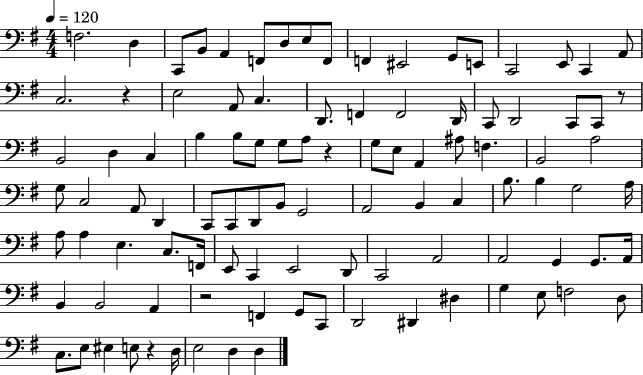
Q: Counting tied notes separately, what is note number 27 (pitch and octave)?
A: D2